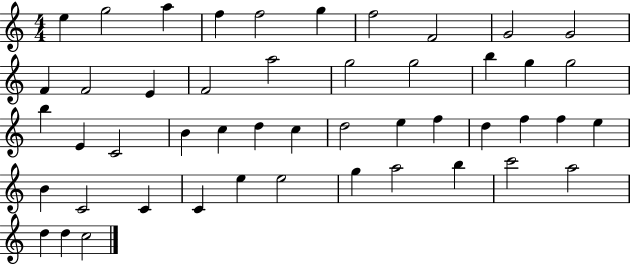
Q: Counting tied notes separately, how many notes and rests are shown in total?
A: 48